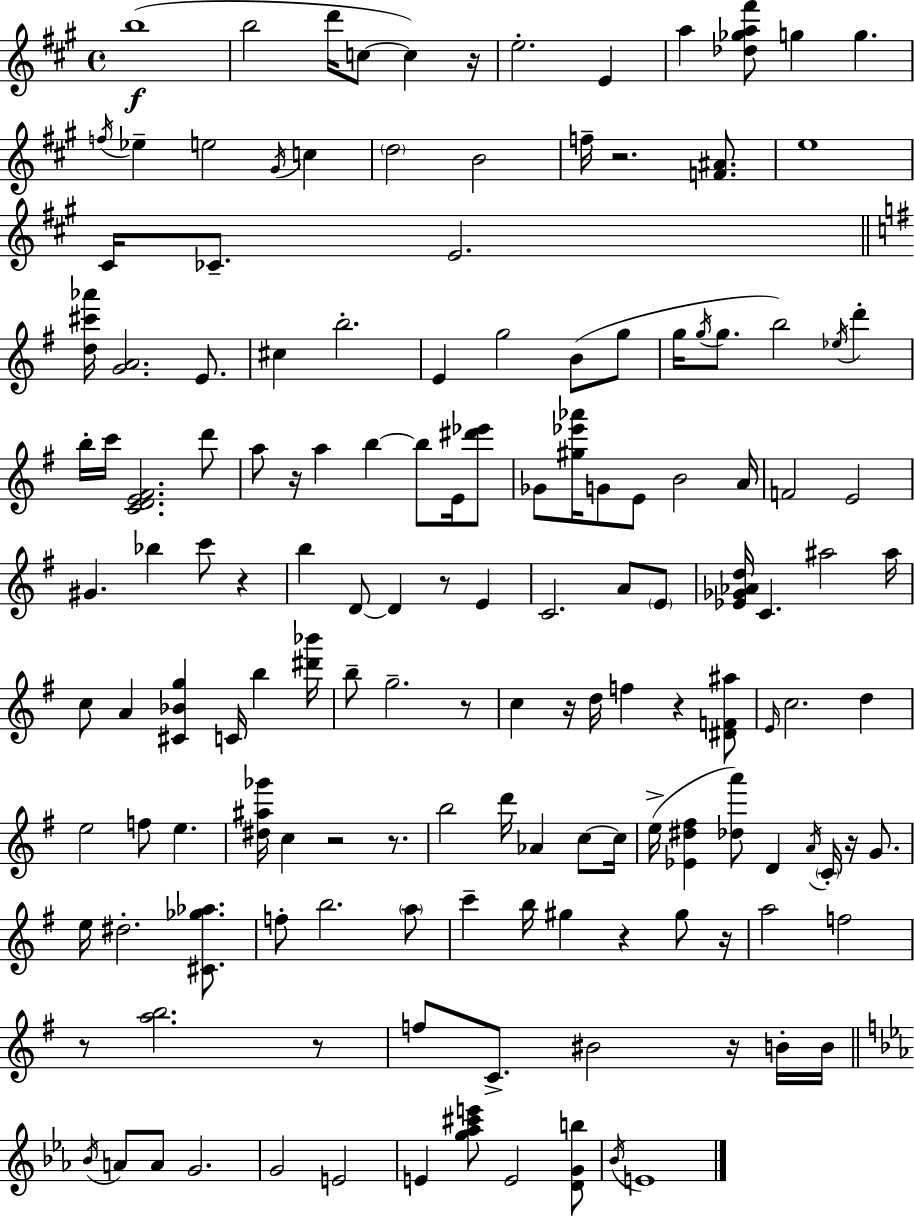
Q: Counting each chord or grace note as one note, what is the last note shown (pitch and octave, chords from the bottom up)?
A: E4